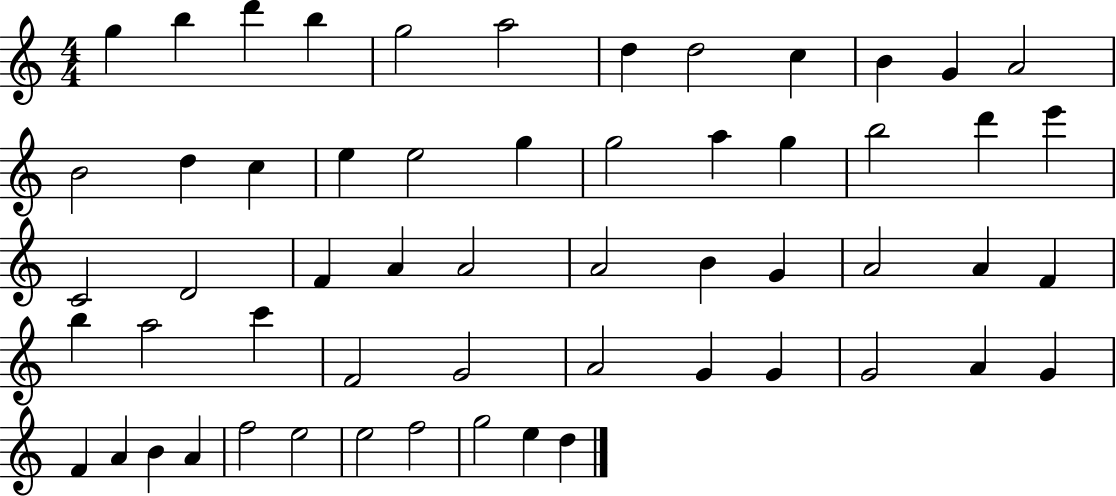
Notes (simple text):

G5/q B5/q D6/q B5/q G5/h A5/h D5/q D5/h C5/q B4/q G4/q A4/h B4/h D5/q C5/q E5/q E5/h G5/q G5/h A5/q G5/q B5/h D6/q E6/q C4/h D4/h F4/q A4/q A4/h A4/h B4/q G4/q A4/h A4/q F4/q B5/q A5/h C6/q F4/h G4/h A4/h G4/q G4/q G4/h A4/q G4/q F4/q A4/q B4/q A4/q F5/h E5/h E5/h F5/h G5/h E5/q D5/q